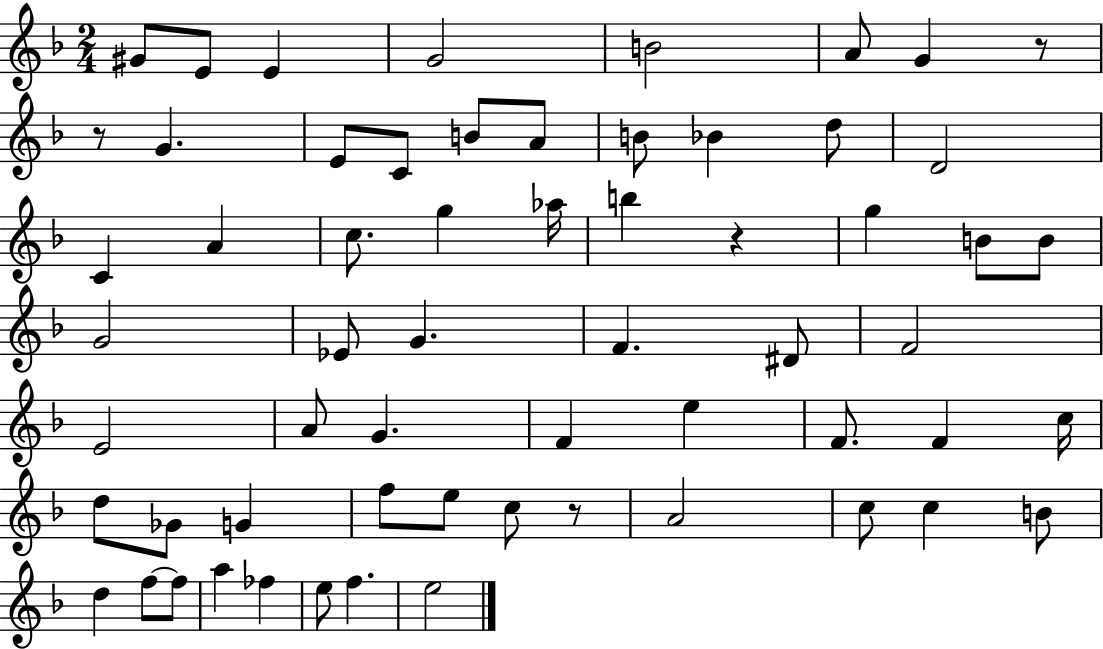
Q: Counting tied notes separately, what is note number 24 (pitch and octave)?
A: B4